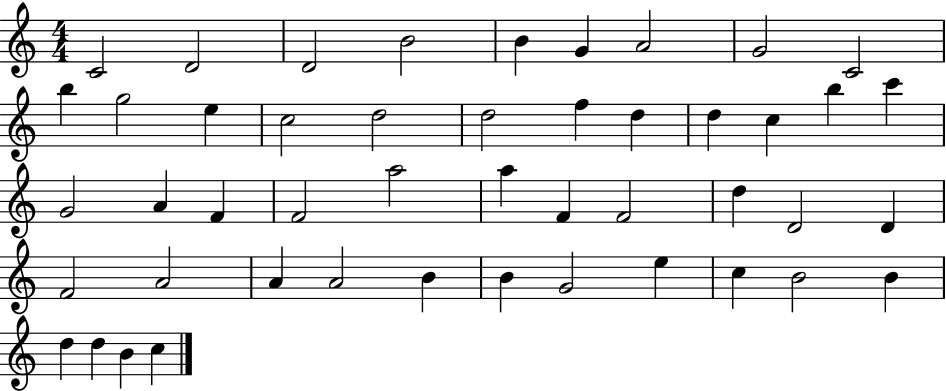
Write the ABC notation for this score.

X:1
T:
M:4/4
L:1/8
K:C
C4 D4 | D4 B4 | B2 G2 A4 | G4 C4 |
b2 g4 e2 | c4 d4 | d4 f2 d2 | d2 c2 b2 c'2 |
G4 A2 F2 | F4 a4 | a2 F2 F4 | d2 D4 D2 |
F4 A4 | A2 A4 B2 | B2 G4 e2 | c2 B4 B2 |
d2 d2 B2 c2 |]